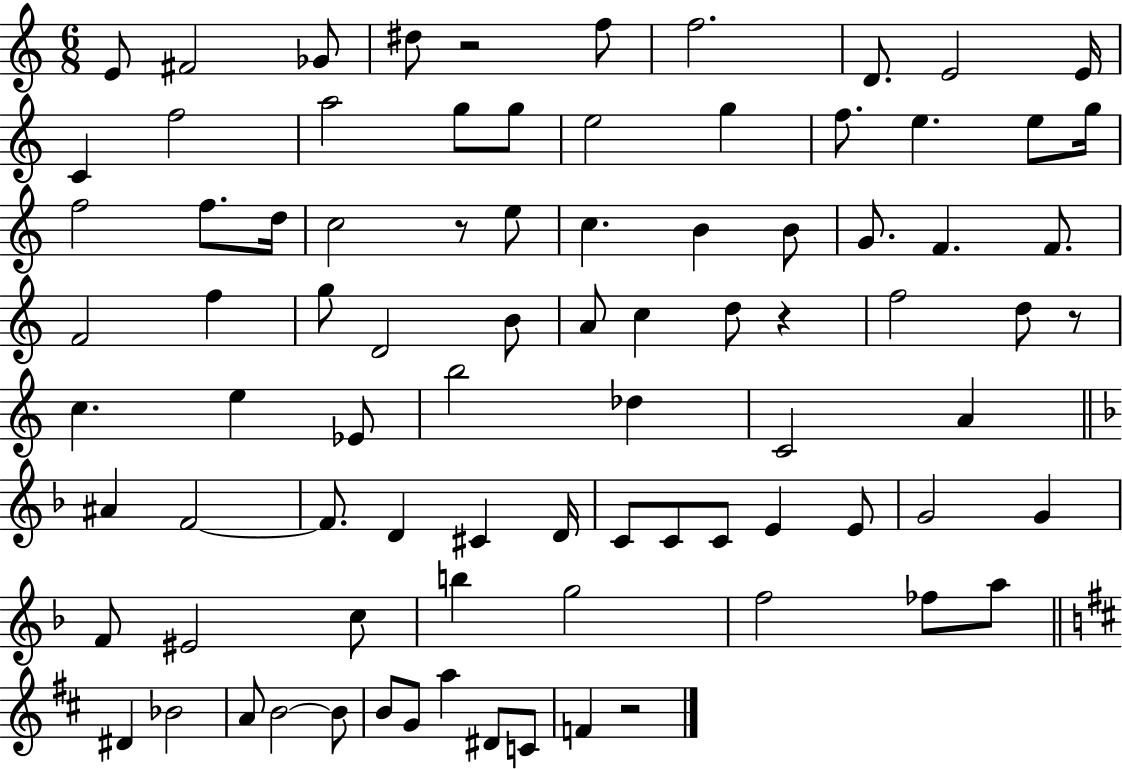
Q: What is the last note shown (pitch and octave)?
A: F4